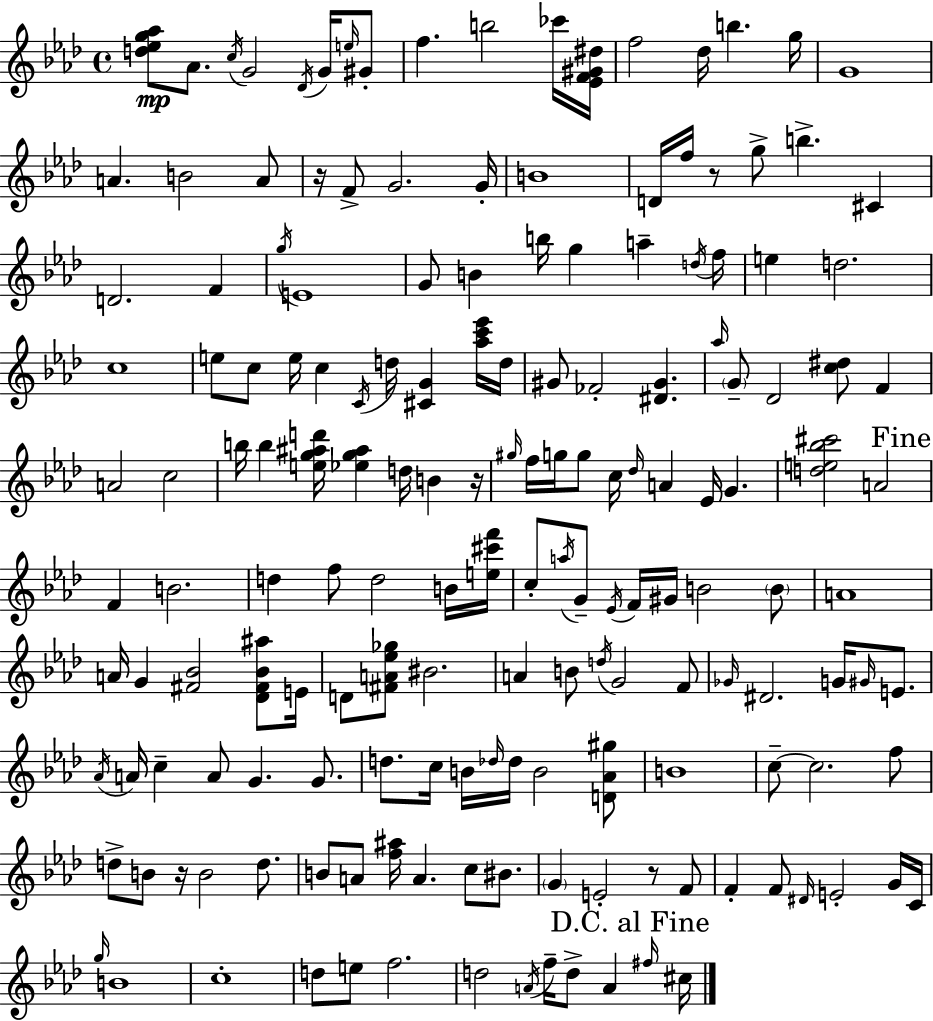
[D5,Eb5,G5,Ab5]/e Ab4/e. {C5/s} G4/h {Db4/s} G4/s {E5/s} G#4/e F5/q. B5/h Cb6/s [Eb4,F4,G#4,D#5]/s F5/h Db5/s B5/q. G5/s G4/w A4/q. B4/h A4/e R/s F4/e G4/h. G4/s B4/w D4/s F5/s R/e G5/e B5/q. C#4/q D4/h. F4/q {G5/s} E4/w G4/e B4/q B5/s G5/q A5/q {D5/s} F5/s E5/q D5/h. C5/w E5/e C5/e E5/s C5/q {C4/s} D5/s [C#4,G4]/q [Ab5,C6,Eb6]/s D5/s G#4/e Fb4/h [D#4,G#4]/q. {Ab5/s} G4/e Db4/h [C5,D#5]/e F4/q A4/h C5/h B5/s B5/q [E5,G5,A#5,D6]/s [Eb5,G5,A#5]/q D5/s B4/q R/s {G#5/s} F5/s G5/s G5/e C5/s {Db5/s} A4/q Eb4/s G4/q. [D5,E5,Bb5,C#6]/h A4/h F4/q B4/h. D5/q F5/e D5/h B4/s [E5,C#6,F6]/s C5/e {A5/s} G4/e {Eb4/s} F4/s G#4/s B4/h B4/e A4/w A4/s G4/q [F#4,Bb4]/h [Db4,F#4,Bb4,A#5]/e E4/s D4/e [F#4,A4,Eb5,Gb5]/e B#4/h. A4/q B4/e {D5/s} G4/h F4/e {Gb4/s} D#4/h. G4/s {G#4/s} E4/e. {Ab4/s} A4/s C5/q A4/e G4/q. G4/e. D5/e. C5/s B4/s {Db5/s} Db5/s B4/h [D4,Ab4,G#5]/e B4/w C5/e C5/h. F5/e D5/e B4/e R/s B4/h D5/e. B4/e A4/e [F5,A#5]/s A4/q. C5/e B#4/e. G4/q E4/h R/e F4/e F4/q F4/e {D#4/s} E4/h G4/s C4/s {G5/s} B4/w C5/w D5/e E5/e F5/h. D5/h {A4/s} F5/s D5/e A4/q {F#5/s} C#5/s